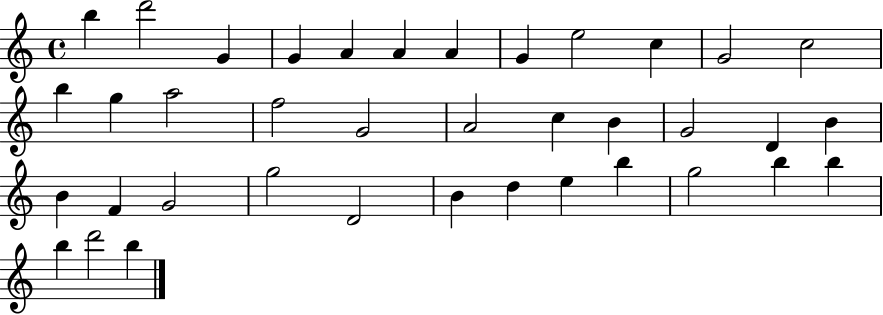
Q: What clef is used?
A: treble